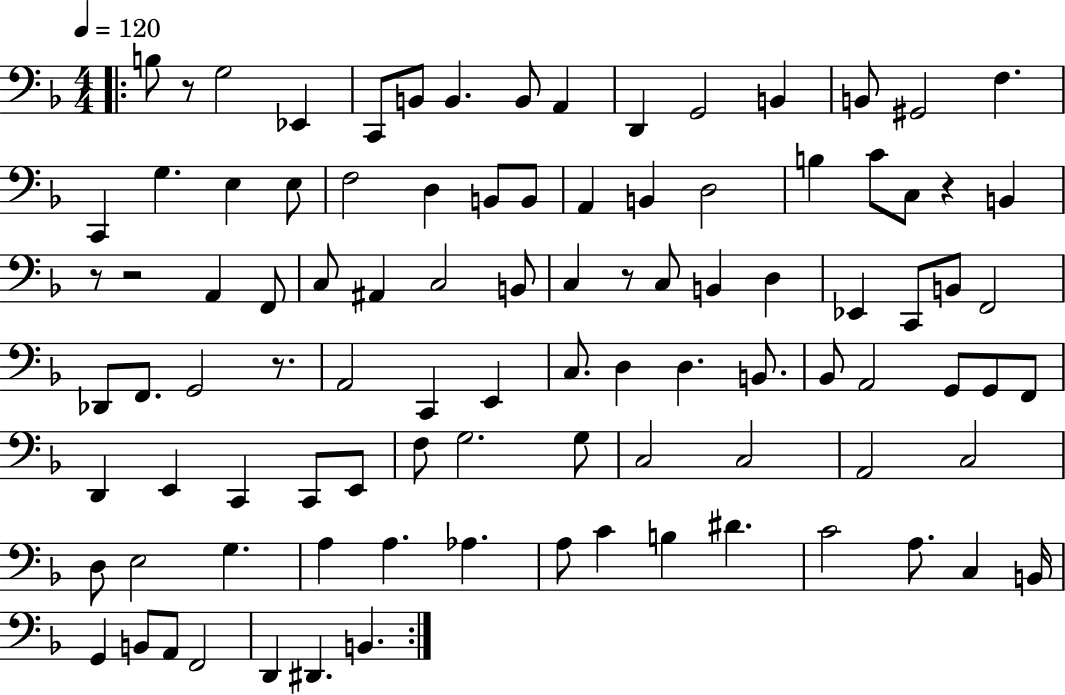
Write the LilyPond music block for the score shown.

{
  \clef bass
  \numericTimeSignature
  \time 4/4
  \key f \major
  \tempo 4 = 120
  \repeat volta 2 { \bar ".|:" b8 r8 g2 ees,4 | c,8 b,8 b,4. b,8 a,4 | d,4 g,2 b,4 | b,8 gis,2 f4. | \break c,4 g4. e4 e8 | f2 d4 b,8 b,8 | a,4 b,4 d2 | b4 c'8 c8 r4 b,4 | \break r8 r2 a,4 f,8 | c8 ais,4 c2 b,8 | c4 r8 c8 b,4 d4 | ees,4 c,8 b,8 f,2 | \break des,8 f,8. g,2 r8. | a,2 c,4 e,4 | c8. d4 d4. b,8. | bes,8 a,2 g,8 g,8 f,8 | \break d,4 e,4 c,4 c,8 e,8 | f8 g2. g8 | c2 c2 | a,2 c2 | \break d8 e2 g4. | a4 a4. aes4. | a8 c'4 b4 dis'4. | c'2 a8. c4 b,16 | \break g,4 b,8 a,8 f,2 | d,4 dis,4. b,4. | }
}